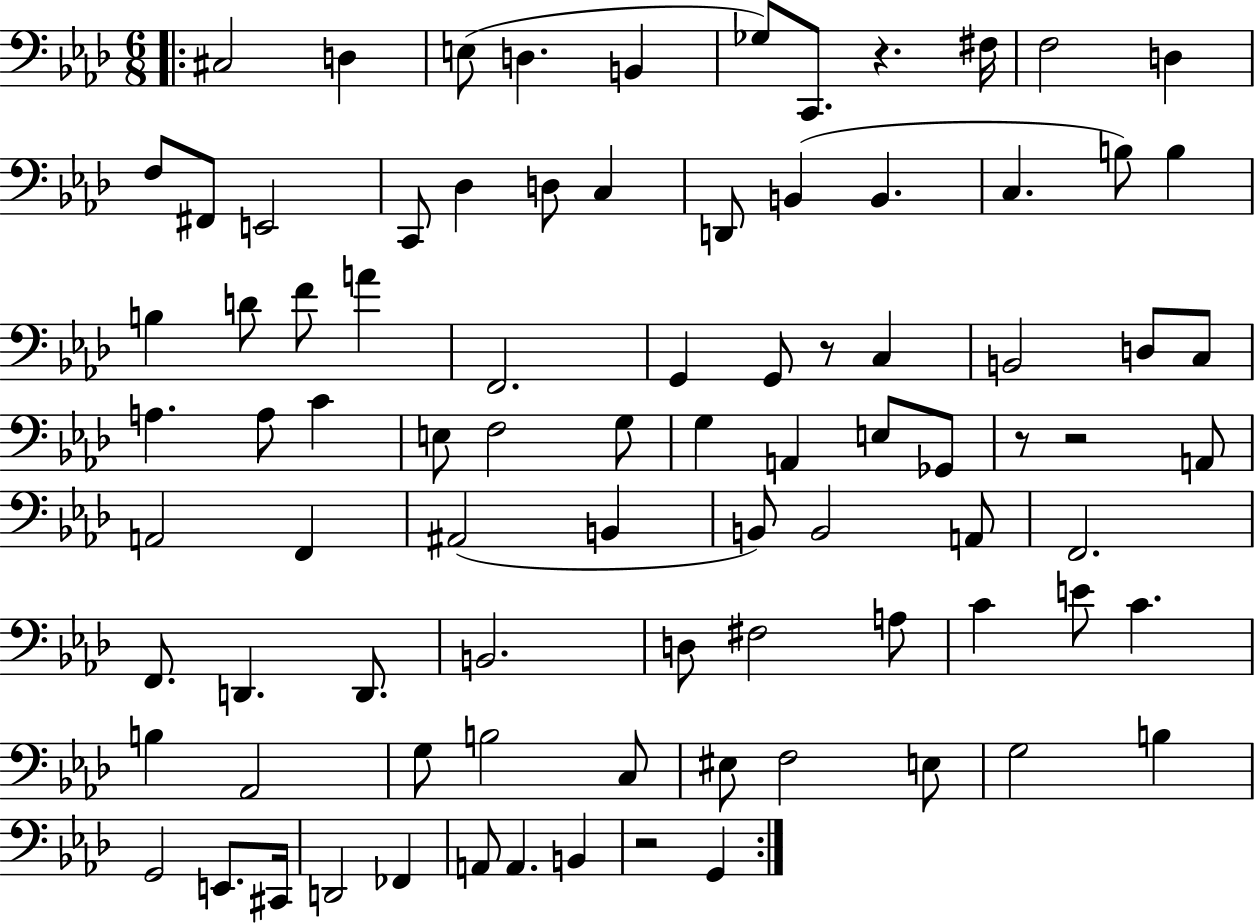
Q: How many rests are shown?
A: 5